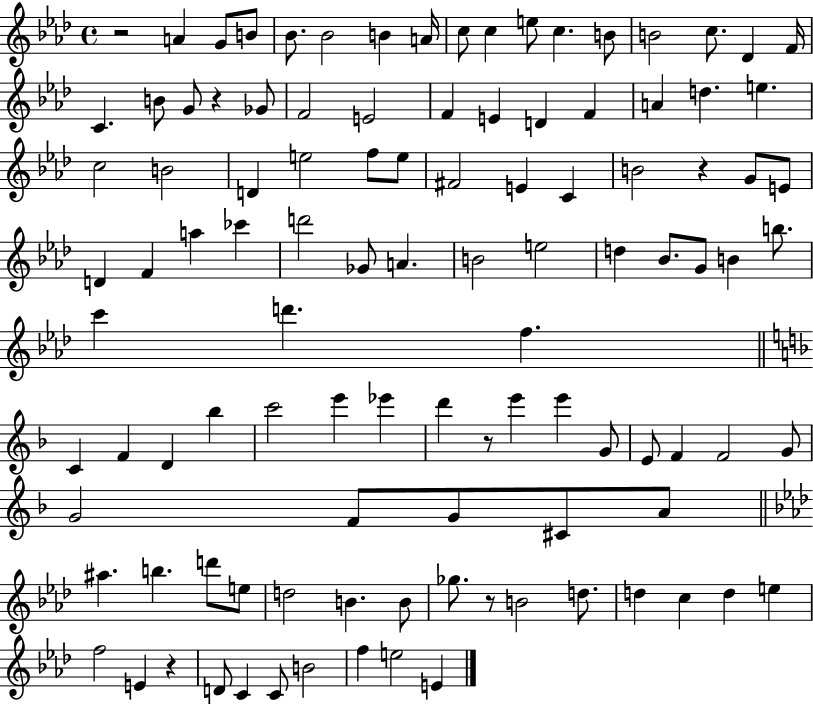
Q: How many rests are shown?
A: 6